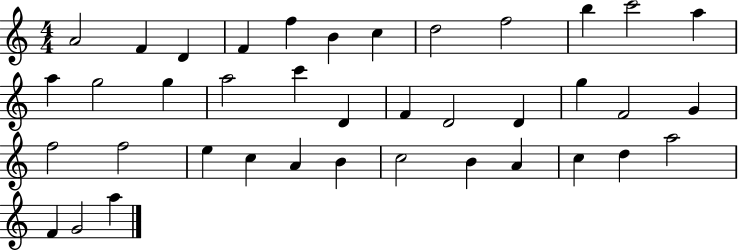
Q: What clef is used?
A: treble